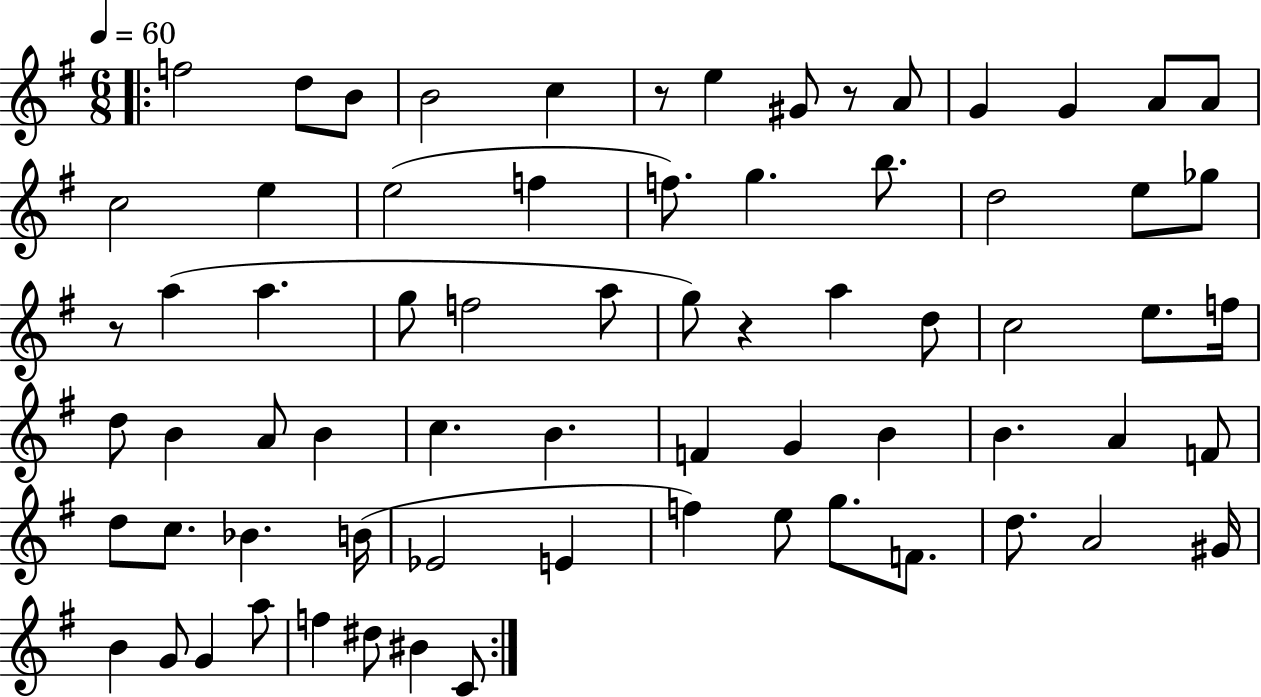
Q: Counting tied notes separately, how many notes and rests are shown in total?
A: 70